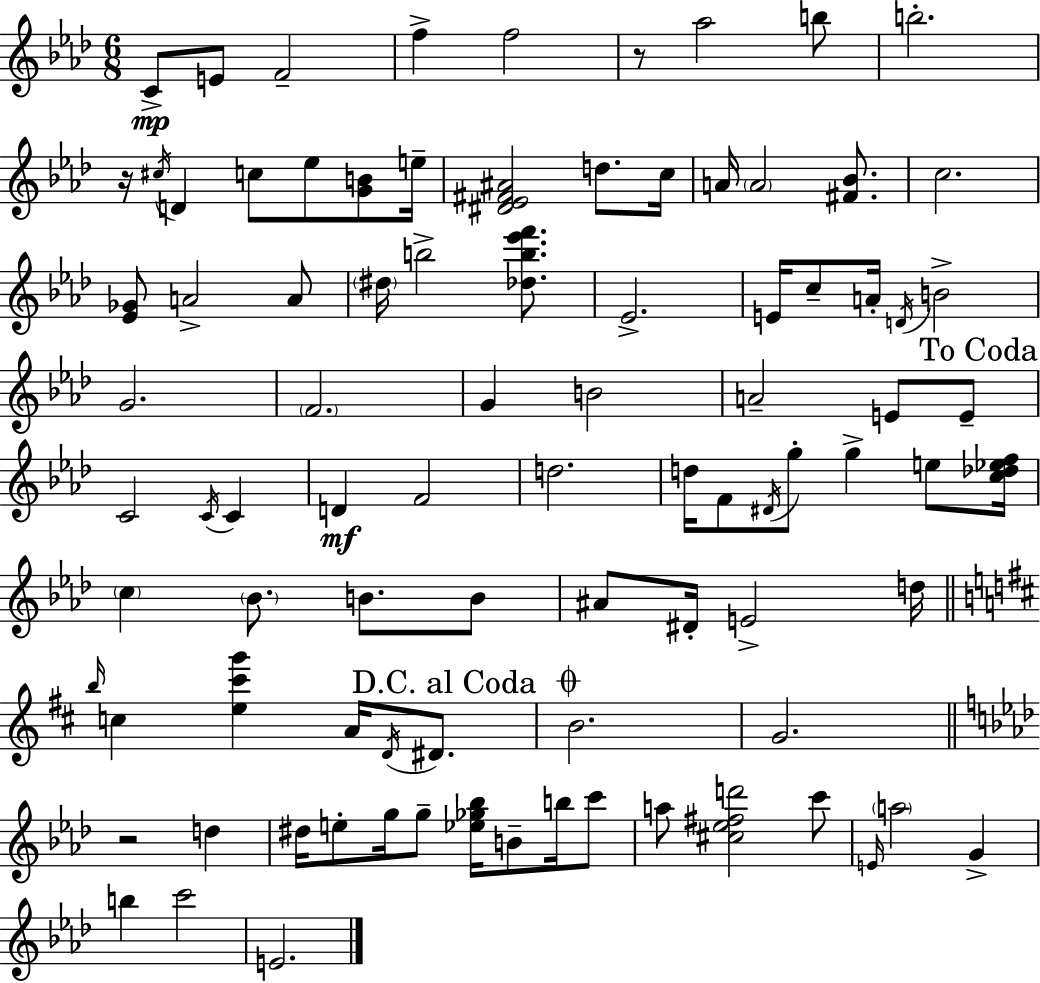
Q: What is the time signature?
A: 6/8